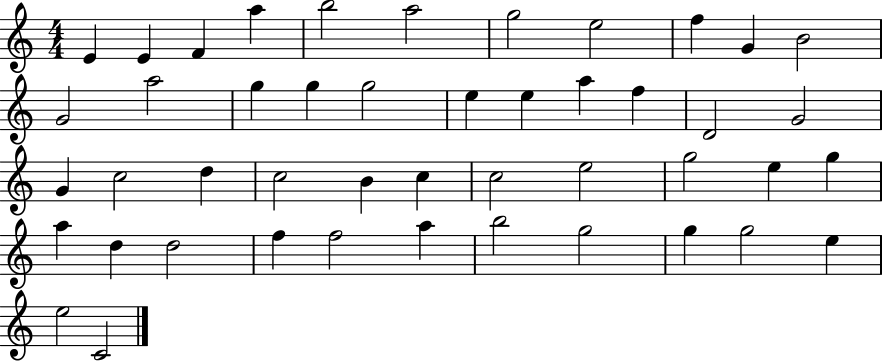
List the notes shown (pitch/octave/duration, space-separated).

E4/q E4/q F4/q A5/q B5/h A5/h G5/h E5/h F5/q G4/q B4/h G4/h A5/h G5/q G5/q G5/h E5/q E5/q A5/q F5/q D4/h G4/h G4/q C5/h D5/q C5/h B4/q C5/q C5/h E5/h G5/h E5/q G5/q A5/q D5/q D5/h F5/q F5/h A5/q B5/h G5/h G5/q G5/h E5/q E5/h C4/h